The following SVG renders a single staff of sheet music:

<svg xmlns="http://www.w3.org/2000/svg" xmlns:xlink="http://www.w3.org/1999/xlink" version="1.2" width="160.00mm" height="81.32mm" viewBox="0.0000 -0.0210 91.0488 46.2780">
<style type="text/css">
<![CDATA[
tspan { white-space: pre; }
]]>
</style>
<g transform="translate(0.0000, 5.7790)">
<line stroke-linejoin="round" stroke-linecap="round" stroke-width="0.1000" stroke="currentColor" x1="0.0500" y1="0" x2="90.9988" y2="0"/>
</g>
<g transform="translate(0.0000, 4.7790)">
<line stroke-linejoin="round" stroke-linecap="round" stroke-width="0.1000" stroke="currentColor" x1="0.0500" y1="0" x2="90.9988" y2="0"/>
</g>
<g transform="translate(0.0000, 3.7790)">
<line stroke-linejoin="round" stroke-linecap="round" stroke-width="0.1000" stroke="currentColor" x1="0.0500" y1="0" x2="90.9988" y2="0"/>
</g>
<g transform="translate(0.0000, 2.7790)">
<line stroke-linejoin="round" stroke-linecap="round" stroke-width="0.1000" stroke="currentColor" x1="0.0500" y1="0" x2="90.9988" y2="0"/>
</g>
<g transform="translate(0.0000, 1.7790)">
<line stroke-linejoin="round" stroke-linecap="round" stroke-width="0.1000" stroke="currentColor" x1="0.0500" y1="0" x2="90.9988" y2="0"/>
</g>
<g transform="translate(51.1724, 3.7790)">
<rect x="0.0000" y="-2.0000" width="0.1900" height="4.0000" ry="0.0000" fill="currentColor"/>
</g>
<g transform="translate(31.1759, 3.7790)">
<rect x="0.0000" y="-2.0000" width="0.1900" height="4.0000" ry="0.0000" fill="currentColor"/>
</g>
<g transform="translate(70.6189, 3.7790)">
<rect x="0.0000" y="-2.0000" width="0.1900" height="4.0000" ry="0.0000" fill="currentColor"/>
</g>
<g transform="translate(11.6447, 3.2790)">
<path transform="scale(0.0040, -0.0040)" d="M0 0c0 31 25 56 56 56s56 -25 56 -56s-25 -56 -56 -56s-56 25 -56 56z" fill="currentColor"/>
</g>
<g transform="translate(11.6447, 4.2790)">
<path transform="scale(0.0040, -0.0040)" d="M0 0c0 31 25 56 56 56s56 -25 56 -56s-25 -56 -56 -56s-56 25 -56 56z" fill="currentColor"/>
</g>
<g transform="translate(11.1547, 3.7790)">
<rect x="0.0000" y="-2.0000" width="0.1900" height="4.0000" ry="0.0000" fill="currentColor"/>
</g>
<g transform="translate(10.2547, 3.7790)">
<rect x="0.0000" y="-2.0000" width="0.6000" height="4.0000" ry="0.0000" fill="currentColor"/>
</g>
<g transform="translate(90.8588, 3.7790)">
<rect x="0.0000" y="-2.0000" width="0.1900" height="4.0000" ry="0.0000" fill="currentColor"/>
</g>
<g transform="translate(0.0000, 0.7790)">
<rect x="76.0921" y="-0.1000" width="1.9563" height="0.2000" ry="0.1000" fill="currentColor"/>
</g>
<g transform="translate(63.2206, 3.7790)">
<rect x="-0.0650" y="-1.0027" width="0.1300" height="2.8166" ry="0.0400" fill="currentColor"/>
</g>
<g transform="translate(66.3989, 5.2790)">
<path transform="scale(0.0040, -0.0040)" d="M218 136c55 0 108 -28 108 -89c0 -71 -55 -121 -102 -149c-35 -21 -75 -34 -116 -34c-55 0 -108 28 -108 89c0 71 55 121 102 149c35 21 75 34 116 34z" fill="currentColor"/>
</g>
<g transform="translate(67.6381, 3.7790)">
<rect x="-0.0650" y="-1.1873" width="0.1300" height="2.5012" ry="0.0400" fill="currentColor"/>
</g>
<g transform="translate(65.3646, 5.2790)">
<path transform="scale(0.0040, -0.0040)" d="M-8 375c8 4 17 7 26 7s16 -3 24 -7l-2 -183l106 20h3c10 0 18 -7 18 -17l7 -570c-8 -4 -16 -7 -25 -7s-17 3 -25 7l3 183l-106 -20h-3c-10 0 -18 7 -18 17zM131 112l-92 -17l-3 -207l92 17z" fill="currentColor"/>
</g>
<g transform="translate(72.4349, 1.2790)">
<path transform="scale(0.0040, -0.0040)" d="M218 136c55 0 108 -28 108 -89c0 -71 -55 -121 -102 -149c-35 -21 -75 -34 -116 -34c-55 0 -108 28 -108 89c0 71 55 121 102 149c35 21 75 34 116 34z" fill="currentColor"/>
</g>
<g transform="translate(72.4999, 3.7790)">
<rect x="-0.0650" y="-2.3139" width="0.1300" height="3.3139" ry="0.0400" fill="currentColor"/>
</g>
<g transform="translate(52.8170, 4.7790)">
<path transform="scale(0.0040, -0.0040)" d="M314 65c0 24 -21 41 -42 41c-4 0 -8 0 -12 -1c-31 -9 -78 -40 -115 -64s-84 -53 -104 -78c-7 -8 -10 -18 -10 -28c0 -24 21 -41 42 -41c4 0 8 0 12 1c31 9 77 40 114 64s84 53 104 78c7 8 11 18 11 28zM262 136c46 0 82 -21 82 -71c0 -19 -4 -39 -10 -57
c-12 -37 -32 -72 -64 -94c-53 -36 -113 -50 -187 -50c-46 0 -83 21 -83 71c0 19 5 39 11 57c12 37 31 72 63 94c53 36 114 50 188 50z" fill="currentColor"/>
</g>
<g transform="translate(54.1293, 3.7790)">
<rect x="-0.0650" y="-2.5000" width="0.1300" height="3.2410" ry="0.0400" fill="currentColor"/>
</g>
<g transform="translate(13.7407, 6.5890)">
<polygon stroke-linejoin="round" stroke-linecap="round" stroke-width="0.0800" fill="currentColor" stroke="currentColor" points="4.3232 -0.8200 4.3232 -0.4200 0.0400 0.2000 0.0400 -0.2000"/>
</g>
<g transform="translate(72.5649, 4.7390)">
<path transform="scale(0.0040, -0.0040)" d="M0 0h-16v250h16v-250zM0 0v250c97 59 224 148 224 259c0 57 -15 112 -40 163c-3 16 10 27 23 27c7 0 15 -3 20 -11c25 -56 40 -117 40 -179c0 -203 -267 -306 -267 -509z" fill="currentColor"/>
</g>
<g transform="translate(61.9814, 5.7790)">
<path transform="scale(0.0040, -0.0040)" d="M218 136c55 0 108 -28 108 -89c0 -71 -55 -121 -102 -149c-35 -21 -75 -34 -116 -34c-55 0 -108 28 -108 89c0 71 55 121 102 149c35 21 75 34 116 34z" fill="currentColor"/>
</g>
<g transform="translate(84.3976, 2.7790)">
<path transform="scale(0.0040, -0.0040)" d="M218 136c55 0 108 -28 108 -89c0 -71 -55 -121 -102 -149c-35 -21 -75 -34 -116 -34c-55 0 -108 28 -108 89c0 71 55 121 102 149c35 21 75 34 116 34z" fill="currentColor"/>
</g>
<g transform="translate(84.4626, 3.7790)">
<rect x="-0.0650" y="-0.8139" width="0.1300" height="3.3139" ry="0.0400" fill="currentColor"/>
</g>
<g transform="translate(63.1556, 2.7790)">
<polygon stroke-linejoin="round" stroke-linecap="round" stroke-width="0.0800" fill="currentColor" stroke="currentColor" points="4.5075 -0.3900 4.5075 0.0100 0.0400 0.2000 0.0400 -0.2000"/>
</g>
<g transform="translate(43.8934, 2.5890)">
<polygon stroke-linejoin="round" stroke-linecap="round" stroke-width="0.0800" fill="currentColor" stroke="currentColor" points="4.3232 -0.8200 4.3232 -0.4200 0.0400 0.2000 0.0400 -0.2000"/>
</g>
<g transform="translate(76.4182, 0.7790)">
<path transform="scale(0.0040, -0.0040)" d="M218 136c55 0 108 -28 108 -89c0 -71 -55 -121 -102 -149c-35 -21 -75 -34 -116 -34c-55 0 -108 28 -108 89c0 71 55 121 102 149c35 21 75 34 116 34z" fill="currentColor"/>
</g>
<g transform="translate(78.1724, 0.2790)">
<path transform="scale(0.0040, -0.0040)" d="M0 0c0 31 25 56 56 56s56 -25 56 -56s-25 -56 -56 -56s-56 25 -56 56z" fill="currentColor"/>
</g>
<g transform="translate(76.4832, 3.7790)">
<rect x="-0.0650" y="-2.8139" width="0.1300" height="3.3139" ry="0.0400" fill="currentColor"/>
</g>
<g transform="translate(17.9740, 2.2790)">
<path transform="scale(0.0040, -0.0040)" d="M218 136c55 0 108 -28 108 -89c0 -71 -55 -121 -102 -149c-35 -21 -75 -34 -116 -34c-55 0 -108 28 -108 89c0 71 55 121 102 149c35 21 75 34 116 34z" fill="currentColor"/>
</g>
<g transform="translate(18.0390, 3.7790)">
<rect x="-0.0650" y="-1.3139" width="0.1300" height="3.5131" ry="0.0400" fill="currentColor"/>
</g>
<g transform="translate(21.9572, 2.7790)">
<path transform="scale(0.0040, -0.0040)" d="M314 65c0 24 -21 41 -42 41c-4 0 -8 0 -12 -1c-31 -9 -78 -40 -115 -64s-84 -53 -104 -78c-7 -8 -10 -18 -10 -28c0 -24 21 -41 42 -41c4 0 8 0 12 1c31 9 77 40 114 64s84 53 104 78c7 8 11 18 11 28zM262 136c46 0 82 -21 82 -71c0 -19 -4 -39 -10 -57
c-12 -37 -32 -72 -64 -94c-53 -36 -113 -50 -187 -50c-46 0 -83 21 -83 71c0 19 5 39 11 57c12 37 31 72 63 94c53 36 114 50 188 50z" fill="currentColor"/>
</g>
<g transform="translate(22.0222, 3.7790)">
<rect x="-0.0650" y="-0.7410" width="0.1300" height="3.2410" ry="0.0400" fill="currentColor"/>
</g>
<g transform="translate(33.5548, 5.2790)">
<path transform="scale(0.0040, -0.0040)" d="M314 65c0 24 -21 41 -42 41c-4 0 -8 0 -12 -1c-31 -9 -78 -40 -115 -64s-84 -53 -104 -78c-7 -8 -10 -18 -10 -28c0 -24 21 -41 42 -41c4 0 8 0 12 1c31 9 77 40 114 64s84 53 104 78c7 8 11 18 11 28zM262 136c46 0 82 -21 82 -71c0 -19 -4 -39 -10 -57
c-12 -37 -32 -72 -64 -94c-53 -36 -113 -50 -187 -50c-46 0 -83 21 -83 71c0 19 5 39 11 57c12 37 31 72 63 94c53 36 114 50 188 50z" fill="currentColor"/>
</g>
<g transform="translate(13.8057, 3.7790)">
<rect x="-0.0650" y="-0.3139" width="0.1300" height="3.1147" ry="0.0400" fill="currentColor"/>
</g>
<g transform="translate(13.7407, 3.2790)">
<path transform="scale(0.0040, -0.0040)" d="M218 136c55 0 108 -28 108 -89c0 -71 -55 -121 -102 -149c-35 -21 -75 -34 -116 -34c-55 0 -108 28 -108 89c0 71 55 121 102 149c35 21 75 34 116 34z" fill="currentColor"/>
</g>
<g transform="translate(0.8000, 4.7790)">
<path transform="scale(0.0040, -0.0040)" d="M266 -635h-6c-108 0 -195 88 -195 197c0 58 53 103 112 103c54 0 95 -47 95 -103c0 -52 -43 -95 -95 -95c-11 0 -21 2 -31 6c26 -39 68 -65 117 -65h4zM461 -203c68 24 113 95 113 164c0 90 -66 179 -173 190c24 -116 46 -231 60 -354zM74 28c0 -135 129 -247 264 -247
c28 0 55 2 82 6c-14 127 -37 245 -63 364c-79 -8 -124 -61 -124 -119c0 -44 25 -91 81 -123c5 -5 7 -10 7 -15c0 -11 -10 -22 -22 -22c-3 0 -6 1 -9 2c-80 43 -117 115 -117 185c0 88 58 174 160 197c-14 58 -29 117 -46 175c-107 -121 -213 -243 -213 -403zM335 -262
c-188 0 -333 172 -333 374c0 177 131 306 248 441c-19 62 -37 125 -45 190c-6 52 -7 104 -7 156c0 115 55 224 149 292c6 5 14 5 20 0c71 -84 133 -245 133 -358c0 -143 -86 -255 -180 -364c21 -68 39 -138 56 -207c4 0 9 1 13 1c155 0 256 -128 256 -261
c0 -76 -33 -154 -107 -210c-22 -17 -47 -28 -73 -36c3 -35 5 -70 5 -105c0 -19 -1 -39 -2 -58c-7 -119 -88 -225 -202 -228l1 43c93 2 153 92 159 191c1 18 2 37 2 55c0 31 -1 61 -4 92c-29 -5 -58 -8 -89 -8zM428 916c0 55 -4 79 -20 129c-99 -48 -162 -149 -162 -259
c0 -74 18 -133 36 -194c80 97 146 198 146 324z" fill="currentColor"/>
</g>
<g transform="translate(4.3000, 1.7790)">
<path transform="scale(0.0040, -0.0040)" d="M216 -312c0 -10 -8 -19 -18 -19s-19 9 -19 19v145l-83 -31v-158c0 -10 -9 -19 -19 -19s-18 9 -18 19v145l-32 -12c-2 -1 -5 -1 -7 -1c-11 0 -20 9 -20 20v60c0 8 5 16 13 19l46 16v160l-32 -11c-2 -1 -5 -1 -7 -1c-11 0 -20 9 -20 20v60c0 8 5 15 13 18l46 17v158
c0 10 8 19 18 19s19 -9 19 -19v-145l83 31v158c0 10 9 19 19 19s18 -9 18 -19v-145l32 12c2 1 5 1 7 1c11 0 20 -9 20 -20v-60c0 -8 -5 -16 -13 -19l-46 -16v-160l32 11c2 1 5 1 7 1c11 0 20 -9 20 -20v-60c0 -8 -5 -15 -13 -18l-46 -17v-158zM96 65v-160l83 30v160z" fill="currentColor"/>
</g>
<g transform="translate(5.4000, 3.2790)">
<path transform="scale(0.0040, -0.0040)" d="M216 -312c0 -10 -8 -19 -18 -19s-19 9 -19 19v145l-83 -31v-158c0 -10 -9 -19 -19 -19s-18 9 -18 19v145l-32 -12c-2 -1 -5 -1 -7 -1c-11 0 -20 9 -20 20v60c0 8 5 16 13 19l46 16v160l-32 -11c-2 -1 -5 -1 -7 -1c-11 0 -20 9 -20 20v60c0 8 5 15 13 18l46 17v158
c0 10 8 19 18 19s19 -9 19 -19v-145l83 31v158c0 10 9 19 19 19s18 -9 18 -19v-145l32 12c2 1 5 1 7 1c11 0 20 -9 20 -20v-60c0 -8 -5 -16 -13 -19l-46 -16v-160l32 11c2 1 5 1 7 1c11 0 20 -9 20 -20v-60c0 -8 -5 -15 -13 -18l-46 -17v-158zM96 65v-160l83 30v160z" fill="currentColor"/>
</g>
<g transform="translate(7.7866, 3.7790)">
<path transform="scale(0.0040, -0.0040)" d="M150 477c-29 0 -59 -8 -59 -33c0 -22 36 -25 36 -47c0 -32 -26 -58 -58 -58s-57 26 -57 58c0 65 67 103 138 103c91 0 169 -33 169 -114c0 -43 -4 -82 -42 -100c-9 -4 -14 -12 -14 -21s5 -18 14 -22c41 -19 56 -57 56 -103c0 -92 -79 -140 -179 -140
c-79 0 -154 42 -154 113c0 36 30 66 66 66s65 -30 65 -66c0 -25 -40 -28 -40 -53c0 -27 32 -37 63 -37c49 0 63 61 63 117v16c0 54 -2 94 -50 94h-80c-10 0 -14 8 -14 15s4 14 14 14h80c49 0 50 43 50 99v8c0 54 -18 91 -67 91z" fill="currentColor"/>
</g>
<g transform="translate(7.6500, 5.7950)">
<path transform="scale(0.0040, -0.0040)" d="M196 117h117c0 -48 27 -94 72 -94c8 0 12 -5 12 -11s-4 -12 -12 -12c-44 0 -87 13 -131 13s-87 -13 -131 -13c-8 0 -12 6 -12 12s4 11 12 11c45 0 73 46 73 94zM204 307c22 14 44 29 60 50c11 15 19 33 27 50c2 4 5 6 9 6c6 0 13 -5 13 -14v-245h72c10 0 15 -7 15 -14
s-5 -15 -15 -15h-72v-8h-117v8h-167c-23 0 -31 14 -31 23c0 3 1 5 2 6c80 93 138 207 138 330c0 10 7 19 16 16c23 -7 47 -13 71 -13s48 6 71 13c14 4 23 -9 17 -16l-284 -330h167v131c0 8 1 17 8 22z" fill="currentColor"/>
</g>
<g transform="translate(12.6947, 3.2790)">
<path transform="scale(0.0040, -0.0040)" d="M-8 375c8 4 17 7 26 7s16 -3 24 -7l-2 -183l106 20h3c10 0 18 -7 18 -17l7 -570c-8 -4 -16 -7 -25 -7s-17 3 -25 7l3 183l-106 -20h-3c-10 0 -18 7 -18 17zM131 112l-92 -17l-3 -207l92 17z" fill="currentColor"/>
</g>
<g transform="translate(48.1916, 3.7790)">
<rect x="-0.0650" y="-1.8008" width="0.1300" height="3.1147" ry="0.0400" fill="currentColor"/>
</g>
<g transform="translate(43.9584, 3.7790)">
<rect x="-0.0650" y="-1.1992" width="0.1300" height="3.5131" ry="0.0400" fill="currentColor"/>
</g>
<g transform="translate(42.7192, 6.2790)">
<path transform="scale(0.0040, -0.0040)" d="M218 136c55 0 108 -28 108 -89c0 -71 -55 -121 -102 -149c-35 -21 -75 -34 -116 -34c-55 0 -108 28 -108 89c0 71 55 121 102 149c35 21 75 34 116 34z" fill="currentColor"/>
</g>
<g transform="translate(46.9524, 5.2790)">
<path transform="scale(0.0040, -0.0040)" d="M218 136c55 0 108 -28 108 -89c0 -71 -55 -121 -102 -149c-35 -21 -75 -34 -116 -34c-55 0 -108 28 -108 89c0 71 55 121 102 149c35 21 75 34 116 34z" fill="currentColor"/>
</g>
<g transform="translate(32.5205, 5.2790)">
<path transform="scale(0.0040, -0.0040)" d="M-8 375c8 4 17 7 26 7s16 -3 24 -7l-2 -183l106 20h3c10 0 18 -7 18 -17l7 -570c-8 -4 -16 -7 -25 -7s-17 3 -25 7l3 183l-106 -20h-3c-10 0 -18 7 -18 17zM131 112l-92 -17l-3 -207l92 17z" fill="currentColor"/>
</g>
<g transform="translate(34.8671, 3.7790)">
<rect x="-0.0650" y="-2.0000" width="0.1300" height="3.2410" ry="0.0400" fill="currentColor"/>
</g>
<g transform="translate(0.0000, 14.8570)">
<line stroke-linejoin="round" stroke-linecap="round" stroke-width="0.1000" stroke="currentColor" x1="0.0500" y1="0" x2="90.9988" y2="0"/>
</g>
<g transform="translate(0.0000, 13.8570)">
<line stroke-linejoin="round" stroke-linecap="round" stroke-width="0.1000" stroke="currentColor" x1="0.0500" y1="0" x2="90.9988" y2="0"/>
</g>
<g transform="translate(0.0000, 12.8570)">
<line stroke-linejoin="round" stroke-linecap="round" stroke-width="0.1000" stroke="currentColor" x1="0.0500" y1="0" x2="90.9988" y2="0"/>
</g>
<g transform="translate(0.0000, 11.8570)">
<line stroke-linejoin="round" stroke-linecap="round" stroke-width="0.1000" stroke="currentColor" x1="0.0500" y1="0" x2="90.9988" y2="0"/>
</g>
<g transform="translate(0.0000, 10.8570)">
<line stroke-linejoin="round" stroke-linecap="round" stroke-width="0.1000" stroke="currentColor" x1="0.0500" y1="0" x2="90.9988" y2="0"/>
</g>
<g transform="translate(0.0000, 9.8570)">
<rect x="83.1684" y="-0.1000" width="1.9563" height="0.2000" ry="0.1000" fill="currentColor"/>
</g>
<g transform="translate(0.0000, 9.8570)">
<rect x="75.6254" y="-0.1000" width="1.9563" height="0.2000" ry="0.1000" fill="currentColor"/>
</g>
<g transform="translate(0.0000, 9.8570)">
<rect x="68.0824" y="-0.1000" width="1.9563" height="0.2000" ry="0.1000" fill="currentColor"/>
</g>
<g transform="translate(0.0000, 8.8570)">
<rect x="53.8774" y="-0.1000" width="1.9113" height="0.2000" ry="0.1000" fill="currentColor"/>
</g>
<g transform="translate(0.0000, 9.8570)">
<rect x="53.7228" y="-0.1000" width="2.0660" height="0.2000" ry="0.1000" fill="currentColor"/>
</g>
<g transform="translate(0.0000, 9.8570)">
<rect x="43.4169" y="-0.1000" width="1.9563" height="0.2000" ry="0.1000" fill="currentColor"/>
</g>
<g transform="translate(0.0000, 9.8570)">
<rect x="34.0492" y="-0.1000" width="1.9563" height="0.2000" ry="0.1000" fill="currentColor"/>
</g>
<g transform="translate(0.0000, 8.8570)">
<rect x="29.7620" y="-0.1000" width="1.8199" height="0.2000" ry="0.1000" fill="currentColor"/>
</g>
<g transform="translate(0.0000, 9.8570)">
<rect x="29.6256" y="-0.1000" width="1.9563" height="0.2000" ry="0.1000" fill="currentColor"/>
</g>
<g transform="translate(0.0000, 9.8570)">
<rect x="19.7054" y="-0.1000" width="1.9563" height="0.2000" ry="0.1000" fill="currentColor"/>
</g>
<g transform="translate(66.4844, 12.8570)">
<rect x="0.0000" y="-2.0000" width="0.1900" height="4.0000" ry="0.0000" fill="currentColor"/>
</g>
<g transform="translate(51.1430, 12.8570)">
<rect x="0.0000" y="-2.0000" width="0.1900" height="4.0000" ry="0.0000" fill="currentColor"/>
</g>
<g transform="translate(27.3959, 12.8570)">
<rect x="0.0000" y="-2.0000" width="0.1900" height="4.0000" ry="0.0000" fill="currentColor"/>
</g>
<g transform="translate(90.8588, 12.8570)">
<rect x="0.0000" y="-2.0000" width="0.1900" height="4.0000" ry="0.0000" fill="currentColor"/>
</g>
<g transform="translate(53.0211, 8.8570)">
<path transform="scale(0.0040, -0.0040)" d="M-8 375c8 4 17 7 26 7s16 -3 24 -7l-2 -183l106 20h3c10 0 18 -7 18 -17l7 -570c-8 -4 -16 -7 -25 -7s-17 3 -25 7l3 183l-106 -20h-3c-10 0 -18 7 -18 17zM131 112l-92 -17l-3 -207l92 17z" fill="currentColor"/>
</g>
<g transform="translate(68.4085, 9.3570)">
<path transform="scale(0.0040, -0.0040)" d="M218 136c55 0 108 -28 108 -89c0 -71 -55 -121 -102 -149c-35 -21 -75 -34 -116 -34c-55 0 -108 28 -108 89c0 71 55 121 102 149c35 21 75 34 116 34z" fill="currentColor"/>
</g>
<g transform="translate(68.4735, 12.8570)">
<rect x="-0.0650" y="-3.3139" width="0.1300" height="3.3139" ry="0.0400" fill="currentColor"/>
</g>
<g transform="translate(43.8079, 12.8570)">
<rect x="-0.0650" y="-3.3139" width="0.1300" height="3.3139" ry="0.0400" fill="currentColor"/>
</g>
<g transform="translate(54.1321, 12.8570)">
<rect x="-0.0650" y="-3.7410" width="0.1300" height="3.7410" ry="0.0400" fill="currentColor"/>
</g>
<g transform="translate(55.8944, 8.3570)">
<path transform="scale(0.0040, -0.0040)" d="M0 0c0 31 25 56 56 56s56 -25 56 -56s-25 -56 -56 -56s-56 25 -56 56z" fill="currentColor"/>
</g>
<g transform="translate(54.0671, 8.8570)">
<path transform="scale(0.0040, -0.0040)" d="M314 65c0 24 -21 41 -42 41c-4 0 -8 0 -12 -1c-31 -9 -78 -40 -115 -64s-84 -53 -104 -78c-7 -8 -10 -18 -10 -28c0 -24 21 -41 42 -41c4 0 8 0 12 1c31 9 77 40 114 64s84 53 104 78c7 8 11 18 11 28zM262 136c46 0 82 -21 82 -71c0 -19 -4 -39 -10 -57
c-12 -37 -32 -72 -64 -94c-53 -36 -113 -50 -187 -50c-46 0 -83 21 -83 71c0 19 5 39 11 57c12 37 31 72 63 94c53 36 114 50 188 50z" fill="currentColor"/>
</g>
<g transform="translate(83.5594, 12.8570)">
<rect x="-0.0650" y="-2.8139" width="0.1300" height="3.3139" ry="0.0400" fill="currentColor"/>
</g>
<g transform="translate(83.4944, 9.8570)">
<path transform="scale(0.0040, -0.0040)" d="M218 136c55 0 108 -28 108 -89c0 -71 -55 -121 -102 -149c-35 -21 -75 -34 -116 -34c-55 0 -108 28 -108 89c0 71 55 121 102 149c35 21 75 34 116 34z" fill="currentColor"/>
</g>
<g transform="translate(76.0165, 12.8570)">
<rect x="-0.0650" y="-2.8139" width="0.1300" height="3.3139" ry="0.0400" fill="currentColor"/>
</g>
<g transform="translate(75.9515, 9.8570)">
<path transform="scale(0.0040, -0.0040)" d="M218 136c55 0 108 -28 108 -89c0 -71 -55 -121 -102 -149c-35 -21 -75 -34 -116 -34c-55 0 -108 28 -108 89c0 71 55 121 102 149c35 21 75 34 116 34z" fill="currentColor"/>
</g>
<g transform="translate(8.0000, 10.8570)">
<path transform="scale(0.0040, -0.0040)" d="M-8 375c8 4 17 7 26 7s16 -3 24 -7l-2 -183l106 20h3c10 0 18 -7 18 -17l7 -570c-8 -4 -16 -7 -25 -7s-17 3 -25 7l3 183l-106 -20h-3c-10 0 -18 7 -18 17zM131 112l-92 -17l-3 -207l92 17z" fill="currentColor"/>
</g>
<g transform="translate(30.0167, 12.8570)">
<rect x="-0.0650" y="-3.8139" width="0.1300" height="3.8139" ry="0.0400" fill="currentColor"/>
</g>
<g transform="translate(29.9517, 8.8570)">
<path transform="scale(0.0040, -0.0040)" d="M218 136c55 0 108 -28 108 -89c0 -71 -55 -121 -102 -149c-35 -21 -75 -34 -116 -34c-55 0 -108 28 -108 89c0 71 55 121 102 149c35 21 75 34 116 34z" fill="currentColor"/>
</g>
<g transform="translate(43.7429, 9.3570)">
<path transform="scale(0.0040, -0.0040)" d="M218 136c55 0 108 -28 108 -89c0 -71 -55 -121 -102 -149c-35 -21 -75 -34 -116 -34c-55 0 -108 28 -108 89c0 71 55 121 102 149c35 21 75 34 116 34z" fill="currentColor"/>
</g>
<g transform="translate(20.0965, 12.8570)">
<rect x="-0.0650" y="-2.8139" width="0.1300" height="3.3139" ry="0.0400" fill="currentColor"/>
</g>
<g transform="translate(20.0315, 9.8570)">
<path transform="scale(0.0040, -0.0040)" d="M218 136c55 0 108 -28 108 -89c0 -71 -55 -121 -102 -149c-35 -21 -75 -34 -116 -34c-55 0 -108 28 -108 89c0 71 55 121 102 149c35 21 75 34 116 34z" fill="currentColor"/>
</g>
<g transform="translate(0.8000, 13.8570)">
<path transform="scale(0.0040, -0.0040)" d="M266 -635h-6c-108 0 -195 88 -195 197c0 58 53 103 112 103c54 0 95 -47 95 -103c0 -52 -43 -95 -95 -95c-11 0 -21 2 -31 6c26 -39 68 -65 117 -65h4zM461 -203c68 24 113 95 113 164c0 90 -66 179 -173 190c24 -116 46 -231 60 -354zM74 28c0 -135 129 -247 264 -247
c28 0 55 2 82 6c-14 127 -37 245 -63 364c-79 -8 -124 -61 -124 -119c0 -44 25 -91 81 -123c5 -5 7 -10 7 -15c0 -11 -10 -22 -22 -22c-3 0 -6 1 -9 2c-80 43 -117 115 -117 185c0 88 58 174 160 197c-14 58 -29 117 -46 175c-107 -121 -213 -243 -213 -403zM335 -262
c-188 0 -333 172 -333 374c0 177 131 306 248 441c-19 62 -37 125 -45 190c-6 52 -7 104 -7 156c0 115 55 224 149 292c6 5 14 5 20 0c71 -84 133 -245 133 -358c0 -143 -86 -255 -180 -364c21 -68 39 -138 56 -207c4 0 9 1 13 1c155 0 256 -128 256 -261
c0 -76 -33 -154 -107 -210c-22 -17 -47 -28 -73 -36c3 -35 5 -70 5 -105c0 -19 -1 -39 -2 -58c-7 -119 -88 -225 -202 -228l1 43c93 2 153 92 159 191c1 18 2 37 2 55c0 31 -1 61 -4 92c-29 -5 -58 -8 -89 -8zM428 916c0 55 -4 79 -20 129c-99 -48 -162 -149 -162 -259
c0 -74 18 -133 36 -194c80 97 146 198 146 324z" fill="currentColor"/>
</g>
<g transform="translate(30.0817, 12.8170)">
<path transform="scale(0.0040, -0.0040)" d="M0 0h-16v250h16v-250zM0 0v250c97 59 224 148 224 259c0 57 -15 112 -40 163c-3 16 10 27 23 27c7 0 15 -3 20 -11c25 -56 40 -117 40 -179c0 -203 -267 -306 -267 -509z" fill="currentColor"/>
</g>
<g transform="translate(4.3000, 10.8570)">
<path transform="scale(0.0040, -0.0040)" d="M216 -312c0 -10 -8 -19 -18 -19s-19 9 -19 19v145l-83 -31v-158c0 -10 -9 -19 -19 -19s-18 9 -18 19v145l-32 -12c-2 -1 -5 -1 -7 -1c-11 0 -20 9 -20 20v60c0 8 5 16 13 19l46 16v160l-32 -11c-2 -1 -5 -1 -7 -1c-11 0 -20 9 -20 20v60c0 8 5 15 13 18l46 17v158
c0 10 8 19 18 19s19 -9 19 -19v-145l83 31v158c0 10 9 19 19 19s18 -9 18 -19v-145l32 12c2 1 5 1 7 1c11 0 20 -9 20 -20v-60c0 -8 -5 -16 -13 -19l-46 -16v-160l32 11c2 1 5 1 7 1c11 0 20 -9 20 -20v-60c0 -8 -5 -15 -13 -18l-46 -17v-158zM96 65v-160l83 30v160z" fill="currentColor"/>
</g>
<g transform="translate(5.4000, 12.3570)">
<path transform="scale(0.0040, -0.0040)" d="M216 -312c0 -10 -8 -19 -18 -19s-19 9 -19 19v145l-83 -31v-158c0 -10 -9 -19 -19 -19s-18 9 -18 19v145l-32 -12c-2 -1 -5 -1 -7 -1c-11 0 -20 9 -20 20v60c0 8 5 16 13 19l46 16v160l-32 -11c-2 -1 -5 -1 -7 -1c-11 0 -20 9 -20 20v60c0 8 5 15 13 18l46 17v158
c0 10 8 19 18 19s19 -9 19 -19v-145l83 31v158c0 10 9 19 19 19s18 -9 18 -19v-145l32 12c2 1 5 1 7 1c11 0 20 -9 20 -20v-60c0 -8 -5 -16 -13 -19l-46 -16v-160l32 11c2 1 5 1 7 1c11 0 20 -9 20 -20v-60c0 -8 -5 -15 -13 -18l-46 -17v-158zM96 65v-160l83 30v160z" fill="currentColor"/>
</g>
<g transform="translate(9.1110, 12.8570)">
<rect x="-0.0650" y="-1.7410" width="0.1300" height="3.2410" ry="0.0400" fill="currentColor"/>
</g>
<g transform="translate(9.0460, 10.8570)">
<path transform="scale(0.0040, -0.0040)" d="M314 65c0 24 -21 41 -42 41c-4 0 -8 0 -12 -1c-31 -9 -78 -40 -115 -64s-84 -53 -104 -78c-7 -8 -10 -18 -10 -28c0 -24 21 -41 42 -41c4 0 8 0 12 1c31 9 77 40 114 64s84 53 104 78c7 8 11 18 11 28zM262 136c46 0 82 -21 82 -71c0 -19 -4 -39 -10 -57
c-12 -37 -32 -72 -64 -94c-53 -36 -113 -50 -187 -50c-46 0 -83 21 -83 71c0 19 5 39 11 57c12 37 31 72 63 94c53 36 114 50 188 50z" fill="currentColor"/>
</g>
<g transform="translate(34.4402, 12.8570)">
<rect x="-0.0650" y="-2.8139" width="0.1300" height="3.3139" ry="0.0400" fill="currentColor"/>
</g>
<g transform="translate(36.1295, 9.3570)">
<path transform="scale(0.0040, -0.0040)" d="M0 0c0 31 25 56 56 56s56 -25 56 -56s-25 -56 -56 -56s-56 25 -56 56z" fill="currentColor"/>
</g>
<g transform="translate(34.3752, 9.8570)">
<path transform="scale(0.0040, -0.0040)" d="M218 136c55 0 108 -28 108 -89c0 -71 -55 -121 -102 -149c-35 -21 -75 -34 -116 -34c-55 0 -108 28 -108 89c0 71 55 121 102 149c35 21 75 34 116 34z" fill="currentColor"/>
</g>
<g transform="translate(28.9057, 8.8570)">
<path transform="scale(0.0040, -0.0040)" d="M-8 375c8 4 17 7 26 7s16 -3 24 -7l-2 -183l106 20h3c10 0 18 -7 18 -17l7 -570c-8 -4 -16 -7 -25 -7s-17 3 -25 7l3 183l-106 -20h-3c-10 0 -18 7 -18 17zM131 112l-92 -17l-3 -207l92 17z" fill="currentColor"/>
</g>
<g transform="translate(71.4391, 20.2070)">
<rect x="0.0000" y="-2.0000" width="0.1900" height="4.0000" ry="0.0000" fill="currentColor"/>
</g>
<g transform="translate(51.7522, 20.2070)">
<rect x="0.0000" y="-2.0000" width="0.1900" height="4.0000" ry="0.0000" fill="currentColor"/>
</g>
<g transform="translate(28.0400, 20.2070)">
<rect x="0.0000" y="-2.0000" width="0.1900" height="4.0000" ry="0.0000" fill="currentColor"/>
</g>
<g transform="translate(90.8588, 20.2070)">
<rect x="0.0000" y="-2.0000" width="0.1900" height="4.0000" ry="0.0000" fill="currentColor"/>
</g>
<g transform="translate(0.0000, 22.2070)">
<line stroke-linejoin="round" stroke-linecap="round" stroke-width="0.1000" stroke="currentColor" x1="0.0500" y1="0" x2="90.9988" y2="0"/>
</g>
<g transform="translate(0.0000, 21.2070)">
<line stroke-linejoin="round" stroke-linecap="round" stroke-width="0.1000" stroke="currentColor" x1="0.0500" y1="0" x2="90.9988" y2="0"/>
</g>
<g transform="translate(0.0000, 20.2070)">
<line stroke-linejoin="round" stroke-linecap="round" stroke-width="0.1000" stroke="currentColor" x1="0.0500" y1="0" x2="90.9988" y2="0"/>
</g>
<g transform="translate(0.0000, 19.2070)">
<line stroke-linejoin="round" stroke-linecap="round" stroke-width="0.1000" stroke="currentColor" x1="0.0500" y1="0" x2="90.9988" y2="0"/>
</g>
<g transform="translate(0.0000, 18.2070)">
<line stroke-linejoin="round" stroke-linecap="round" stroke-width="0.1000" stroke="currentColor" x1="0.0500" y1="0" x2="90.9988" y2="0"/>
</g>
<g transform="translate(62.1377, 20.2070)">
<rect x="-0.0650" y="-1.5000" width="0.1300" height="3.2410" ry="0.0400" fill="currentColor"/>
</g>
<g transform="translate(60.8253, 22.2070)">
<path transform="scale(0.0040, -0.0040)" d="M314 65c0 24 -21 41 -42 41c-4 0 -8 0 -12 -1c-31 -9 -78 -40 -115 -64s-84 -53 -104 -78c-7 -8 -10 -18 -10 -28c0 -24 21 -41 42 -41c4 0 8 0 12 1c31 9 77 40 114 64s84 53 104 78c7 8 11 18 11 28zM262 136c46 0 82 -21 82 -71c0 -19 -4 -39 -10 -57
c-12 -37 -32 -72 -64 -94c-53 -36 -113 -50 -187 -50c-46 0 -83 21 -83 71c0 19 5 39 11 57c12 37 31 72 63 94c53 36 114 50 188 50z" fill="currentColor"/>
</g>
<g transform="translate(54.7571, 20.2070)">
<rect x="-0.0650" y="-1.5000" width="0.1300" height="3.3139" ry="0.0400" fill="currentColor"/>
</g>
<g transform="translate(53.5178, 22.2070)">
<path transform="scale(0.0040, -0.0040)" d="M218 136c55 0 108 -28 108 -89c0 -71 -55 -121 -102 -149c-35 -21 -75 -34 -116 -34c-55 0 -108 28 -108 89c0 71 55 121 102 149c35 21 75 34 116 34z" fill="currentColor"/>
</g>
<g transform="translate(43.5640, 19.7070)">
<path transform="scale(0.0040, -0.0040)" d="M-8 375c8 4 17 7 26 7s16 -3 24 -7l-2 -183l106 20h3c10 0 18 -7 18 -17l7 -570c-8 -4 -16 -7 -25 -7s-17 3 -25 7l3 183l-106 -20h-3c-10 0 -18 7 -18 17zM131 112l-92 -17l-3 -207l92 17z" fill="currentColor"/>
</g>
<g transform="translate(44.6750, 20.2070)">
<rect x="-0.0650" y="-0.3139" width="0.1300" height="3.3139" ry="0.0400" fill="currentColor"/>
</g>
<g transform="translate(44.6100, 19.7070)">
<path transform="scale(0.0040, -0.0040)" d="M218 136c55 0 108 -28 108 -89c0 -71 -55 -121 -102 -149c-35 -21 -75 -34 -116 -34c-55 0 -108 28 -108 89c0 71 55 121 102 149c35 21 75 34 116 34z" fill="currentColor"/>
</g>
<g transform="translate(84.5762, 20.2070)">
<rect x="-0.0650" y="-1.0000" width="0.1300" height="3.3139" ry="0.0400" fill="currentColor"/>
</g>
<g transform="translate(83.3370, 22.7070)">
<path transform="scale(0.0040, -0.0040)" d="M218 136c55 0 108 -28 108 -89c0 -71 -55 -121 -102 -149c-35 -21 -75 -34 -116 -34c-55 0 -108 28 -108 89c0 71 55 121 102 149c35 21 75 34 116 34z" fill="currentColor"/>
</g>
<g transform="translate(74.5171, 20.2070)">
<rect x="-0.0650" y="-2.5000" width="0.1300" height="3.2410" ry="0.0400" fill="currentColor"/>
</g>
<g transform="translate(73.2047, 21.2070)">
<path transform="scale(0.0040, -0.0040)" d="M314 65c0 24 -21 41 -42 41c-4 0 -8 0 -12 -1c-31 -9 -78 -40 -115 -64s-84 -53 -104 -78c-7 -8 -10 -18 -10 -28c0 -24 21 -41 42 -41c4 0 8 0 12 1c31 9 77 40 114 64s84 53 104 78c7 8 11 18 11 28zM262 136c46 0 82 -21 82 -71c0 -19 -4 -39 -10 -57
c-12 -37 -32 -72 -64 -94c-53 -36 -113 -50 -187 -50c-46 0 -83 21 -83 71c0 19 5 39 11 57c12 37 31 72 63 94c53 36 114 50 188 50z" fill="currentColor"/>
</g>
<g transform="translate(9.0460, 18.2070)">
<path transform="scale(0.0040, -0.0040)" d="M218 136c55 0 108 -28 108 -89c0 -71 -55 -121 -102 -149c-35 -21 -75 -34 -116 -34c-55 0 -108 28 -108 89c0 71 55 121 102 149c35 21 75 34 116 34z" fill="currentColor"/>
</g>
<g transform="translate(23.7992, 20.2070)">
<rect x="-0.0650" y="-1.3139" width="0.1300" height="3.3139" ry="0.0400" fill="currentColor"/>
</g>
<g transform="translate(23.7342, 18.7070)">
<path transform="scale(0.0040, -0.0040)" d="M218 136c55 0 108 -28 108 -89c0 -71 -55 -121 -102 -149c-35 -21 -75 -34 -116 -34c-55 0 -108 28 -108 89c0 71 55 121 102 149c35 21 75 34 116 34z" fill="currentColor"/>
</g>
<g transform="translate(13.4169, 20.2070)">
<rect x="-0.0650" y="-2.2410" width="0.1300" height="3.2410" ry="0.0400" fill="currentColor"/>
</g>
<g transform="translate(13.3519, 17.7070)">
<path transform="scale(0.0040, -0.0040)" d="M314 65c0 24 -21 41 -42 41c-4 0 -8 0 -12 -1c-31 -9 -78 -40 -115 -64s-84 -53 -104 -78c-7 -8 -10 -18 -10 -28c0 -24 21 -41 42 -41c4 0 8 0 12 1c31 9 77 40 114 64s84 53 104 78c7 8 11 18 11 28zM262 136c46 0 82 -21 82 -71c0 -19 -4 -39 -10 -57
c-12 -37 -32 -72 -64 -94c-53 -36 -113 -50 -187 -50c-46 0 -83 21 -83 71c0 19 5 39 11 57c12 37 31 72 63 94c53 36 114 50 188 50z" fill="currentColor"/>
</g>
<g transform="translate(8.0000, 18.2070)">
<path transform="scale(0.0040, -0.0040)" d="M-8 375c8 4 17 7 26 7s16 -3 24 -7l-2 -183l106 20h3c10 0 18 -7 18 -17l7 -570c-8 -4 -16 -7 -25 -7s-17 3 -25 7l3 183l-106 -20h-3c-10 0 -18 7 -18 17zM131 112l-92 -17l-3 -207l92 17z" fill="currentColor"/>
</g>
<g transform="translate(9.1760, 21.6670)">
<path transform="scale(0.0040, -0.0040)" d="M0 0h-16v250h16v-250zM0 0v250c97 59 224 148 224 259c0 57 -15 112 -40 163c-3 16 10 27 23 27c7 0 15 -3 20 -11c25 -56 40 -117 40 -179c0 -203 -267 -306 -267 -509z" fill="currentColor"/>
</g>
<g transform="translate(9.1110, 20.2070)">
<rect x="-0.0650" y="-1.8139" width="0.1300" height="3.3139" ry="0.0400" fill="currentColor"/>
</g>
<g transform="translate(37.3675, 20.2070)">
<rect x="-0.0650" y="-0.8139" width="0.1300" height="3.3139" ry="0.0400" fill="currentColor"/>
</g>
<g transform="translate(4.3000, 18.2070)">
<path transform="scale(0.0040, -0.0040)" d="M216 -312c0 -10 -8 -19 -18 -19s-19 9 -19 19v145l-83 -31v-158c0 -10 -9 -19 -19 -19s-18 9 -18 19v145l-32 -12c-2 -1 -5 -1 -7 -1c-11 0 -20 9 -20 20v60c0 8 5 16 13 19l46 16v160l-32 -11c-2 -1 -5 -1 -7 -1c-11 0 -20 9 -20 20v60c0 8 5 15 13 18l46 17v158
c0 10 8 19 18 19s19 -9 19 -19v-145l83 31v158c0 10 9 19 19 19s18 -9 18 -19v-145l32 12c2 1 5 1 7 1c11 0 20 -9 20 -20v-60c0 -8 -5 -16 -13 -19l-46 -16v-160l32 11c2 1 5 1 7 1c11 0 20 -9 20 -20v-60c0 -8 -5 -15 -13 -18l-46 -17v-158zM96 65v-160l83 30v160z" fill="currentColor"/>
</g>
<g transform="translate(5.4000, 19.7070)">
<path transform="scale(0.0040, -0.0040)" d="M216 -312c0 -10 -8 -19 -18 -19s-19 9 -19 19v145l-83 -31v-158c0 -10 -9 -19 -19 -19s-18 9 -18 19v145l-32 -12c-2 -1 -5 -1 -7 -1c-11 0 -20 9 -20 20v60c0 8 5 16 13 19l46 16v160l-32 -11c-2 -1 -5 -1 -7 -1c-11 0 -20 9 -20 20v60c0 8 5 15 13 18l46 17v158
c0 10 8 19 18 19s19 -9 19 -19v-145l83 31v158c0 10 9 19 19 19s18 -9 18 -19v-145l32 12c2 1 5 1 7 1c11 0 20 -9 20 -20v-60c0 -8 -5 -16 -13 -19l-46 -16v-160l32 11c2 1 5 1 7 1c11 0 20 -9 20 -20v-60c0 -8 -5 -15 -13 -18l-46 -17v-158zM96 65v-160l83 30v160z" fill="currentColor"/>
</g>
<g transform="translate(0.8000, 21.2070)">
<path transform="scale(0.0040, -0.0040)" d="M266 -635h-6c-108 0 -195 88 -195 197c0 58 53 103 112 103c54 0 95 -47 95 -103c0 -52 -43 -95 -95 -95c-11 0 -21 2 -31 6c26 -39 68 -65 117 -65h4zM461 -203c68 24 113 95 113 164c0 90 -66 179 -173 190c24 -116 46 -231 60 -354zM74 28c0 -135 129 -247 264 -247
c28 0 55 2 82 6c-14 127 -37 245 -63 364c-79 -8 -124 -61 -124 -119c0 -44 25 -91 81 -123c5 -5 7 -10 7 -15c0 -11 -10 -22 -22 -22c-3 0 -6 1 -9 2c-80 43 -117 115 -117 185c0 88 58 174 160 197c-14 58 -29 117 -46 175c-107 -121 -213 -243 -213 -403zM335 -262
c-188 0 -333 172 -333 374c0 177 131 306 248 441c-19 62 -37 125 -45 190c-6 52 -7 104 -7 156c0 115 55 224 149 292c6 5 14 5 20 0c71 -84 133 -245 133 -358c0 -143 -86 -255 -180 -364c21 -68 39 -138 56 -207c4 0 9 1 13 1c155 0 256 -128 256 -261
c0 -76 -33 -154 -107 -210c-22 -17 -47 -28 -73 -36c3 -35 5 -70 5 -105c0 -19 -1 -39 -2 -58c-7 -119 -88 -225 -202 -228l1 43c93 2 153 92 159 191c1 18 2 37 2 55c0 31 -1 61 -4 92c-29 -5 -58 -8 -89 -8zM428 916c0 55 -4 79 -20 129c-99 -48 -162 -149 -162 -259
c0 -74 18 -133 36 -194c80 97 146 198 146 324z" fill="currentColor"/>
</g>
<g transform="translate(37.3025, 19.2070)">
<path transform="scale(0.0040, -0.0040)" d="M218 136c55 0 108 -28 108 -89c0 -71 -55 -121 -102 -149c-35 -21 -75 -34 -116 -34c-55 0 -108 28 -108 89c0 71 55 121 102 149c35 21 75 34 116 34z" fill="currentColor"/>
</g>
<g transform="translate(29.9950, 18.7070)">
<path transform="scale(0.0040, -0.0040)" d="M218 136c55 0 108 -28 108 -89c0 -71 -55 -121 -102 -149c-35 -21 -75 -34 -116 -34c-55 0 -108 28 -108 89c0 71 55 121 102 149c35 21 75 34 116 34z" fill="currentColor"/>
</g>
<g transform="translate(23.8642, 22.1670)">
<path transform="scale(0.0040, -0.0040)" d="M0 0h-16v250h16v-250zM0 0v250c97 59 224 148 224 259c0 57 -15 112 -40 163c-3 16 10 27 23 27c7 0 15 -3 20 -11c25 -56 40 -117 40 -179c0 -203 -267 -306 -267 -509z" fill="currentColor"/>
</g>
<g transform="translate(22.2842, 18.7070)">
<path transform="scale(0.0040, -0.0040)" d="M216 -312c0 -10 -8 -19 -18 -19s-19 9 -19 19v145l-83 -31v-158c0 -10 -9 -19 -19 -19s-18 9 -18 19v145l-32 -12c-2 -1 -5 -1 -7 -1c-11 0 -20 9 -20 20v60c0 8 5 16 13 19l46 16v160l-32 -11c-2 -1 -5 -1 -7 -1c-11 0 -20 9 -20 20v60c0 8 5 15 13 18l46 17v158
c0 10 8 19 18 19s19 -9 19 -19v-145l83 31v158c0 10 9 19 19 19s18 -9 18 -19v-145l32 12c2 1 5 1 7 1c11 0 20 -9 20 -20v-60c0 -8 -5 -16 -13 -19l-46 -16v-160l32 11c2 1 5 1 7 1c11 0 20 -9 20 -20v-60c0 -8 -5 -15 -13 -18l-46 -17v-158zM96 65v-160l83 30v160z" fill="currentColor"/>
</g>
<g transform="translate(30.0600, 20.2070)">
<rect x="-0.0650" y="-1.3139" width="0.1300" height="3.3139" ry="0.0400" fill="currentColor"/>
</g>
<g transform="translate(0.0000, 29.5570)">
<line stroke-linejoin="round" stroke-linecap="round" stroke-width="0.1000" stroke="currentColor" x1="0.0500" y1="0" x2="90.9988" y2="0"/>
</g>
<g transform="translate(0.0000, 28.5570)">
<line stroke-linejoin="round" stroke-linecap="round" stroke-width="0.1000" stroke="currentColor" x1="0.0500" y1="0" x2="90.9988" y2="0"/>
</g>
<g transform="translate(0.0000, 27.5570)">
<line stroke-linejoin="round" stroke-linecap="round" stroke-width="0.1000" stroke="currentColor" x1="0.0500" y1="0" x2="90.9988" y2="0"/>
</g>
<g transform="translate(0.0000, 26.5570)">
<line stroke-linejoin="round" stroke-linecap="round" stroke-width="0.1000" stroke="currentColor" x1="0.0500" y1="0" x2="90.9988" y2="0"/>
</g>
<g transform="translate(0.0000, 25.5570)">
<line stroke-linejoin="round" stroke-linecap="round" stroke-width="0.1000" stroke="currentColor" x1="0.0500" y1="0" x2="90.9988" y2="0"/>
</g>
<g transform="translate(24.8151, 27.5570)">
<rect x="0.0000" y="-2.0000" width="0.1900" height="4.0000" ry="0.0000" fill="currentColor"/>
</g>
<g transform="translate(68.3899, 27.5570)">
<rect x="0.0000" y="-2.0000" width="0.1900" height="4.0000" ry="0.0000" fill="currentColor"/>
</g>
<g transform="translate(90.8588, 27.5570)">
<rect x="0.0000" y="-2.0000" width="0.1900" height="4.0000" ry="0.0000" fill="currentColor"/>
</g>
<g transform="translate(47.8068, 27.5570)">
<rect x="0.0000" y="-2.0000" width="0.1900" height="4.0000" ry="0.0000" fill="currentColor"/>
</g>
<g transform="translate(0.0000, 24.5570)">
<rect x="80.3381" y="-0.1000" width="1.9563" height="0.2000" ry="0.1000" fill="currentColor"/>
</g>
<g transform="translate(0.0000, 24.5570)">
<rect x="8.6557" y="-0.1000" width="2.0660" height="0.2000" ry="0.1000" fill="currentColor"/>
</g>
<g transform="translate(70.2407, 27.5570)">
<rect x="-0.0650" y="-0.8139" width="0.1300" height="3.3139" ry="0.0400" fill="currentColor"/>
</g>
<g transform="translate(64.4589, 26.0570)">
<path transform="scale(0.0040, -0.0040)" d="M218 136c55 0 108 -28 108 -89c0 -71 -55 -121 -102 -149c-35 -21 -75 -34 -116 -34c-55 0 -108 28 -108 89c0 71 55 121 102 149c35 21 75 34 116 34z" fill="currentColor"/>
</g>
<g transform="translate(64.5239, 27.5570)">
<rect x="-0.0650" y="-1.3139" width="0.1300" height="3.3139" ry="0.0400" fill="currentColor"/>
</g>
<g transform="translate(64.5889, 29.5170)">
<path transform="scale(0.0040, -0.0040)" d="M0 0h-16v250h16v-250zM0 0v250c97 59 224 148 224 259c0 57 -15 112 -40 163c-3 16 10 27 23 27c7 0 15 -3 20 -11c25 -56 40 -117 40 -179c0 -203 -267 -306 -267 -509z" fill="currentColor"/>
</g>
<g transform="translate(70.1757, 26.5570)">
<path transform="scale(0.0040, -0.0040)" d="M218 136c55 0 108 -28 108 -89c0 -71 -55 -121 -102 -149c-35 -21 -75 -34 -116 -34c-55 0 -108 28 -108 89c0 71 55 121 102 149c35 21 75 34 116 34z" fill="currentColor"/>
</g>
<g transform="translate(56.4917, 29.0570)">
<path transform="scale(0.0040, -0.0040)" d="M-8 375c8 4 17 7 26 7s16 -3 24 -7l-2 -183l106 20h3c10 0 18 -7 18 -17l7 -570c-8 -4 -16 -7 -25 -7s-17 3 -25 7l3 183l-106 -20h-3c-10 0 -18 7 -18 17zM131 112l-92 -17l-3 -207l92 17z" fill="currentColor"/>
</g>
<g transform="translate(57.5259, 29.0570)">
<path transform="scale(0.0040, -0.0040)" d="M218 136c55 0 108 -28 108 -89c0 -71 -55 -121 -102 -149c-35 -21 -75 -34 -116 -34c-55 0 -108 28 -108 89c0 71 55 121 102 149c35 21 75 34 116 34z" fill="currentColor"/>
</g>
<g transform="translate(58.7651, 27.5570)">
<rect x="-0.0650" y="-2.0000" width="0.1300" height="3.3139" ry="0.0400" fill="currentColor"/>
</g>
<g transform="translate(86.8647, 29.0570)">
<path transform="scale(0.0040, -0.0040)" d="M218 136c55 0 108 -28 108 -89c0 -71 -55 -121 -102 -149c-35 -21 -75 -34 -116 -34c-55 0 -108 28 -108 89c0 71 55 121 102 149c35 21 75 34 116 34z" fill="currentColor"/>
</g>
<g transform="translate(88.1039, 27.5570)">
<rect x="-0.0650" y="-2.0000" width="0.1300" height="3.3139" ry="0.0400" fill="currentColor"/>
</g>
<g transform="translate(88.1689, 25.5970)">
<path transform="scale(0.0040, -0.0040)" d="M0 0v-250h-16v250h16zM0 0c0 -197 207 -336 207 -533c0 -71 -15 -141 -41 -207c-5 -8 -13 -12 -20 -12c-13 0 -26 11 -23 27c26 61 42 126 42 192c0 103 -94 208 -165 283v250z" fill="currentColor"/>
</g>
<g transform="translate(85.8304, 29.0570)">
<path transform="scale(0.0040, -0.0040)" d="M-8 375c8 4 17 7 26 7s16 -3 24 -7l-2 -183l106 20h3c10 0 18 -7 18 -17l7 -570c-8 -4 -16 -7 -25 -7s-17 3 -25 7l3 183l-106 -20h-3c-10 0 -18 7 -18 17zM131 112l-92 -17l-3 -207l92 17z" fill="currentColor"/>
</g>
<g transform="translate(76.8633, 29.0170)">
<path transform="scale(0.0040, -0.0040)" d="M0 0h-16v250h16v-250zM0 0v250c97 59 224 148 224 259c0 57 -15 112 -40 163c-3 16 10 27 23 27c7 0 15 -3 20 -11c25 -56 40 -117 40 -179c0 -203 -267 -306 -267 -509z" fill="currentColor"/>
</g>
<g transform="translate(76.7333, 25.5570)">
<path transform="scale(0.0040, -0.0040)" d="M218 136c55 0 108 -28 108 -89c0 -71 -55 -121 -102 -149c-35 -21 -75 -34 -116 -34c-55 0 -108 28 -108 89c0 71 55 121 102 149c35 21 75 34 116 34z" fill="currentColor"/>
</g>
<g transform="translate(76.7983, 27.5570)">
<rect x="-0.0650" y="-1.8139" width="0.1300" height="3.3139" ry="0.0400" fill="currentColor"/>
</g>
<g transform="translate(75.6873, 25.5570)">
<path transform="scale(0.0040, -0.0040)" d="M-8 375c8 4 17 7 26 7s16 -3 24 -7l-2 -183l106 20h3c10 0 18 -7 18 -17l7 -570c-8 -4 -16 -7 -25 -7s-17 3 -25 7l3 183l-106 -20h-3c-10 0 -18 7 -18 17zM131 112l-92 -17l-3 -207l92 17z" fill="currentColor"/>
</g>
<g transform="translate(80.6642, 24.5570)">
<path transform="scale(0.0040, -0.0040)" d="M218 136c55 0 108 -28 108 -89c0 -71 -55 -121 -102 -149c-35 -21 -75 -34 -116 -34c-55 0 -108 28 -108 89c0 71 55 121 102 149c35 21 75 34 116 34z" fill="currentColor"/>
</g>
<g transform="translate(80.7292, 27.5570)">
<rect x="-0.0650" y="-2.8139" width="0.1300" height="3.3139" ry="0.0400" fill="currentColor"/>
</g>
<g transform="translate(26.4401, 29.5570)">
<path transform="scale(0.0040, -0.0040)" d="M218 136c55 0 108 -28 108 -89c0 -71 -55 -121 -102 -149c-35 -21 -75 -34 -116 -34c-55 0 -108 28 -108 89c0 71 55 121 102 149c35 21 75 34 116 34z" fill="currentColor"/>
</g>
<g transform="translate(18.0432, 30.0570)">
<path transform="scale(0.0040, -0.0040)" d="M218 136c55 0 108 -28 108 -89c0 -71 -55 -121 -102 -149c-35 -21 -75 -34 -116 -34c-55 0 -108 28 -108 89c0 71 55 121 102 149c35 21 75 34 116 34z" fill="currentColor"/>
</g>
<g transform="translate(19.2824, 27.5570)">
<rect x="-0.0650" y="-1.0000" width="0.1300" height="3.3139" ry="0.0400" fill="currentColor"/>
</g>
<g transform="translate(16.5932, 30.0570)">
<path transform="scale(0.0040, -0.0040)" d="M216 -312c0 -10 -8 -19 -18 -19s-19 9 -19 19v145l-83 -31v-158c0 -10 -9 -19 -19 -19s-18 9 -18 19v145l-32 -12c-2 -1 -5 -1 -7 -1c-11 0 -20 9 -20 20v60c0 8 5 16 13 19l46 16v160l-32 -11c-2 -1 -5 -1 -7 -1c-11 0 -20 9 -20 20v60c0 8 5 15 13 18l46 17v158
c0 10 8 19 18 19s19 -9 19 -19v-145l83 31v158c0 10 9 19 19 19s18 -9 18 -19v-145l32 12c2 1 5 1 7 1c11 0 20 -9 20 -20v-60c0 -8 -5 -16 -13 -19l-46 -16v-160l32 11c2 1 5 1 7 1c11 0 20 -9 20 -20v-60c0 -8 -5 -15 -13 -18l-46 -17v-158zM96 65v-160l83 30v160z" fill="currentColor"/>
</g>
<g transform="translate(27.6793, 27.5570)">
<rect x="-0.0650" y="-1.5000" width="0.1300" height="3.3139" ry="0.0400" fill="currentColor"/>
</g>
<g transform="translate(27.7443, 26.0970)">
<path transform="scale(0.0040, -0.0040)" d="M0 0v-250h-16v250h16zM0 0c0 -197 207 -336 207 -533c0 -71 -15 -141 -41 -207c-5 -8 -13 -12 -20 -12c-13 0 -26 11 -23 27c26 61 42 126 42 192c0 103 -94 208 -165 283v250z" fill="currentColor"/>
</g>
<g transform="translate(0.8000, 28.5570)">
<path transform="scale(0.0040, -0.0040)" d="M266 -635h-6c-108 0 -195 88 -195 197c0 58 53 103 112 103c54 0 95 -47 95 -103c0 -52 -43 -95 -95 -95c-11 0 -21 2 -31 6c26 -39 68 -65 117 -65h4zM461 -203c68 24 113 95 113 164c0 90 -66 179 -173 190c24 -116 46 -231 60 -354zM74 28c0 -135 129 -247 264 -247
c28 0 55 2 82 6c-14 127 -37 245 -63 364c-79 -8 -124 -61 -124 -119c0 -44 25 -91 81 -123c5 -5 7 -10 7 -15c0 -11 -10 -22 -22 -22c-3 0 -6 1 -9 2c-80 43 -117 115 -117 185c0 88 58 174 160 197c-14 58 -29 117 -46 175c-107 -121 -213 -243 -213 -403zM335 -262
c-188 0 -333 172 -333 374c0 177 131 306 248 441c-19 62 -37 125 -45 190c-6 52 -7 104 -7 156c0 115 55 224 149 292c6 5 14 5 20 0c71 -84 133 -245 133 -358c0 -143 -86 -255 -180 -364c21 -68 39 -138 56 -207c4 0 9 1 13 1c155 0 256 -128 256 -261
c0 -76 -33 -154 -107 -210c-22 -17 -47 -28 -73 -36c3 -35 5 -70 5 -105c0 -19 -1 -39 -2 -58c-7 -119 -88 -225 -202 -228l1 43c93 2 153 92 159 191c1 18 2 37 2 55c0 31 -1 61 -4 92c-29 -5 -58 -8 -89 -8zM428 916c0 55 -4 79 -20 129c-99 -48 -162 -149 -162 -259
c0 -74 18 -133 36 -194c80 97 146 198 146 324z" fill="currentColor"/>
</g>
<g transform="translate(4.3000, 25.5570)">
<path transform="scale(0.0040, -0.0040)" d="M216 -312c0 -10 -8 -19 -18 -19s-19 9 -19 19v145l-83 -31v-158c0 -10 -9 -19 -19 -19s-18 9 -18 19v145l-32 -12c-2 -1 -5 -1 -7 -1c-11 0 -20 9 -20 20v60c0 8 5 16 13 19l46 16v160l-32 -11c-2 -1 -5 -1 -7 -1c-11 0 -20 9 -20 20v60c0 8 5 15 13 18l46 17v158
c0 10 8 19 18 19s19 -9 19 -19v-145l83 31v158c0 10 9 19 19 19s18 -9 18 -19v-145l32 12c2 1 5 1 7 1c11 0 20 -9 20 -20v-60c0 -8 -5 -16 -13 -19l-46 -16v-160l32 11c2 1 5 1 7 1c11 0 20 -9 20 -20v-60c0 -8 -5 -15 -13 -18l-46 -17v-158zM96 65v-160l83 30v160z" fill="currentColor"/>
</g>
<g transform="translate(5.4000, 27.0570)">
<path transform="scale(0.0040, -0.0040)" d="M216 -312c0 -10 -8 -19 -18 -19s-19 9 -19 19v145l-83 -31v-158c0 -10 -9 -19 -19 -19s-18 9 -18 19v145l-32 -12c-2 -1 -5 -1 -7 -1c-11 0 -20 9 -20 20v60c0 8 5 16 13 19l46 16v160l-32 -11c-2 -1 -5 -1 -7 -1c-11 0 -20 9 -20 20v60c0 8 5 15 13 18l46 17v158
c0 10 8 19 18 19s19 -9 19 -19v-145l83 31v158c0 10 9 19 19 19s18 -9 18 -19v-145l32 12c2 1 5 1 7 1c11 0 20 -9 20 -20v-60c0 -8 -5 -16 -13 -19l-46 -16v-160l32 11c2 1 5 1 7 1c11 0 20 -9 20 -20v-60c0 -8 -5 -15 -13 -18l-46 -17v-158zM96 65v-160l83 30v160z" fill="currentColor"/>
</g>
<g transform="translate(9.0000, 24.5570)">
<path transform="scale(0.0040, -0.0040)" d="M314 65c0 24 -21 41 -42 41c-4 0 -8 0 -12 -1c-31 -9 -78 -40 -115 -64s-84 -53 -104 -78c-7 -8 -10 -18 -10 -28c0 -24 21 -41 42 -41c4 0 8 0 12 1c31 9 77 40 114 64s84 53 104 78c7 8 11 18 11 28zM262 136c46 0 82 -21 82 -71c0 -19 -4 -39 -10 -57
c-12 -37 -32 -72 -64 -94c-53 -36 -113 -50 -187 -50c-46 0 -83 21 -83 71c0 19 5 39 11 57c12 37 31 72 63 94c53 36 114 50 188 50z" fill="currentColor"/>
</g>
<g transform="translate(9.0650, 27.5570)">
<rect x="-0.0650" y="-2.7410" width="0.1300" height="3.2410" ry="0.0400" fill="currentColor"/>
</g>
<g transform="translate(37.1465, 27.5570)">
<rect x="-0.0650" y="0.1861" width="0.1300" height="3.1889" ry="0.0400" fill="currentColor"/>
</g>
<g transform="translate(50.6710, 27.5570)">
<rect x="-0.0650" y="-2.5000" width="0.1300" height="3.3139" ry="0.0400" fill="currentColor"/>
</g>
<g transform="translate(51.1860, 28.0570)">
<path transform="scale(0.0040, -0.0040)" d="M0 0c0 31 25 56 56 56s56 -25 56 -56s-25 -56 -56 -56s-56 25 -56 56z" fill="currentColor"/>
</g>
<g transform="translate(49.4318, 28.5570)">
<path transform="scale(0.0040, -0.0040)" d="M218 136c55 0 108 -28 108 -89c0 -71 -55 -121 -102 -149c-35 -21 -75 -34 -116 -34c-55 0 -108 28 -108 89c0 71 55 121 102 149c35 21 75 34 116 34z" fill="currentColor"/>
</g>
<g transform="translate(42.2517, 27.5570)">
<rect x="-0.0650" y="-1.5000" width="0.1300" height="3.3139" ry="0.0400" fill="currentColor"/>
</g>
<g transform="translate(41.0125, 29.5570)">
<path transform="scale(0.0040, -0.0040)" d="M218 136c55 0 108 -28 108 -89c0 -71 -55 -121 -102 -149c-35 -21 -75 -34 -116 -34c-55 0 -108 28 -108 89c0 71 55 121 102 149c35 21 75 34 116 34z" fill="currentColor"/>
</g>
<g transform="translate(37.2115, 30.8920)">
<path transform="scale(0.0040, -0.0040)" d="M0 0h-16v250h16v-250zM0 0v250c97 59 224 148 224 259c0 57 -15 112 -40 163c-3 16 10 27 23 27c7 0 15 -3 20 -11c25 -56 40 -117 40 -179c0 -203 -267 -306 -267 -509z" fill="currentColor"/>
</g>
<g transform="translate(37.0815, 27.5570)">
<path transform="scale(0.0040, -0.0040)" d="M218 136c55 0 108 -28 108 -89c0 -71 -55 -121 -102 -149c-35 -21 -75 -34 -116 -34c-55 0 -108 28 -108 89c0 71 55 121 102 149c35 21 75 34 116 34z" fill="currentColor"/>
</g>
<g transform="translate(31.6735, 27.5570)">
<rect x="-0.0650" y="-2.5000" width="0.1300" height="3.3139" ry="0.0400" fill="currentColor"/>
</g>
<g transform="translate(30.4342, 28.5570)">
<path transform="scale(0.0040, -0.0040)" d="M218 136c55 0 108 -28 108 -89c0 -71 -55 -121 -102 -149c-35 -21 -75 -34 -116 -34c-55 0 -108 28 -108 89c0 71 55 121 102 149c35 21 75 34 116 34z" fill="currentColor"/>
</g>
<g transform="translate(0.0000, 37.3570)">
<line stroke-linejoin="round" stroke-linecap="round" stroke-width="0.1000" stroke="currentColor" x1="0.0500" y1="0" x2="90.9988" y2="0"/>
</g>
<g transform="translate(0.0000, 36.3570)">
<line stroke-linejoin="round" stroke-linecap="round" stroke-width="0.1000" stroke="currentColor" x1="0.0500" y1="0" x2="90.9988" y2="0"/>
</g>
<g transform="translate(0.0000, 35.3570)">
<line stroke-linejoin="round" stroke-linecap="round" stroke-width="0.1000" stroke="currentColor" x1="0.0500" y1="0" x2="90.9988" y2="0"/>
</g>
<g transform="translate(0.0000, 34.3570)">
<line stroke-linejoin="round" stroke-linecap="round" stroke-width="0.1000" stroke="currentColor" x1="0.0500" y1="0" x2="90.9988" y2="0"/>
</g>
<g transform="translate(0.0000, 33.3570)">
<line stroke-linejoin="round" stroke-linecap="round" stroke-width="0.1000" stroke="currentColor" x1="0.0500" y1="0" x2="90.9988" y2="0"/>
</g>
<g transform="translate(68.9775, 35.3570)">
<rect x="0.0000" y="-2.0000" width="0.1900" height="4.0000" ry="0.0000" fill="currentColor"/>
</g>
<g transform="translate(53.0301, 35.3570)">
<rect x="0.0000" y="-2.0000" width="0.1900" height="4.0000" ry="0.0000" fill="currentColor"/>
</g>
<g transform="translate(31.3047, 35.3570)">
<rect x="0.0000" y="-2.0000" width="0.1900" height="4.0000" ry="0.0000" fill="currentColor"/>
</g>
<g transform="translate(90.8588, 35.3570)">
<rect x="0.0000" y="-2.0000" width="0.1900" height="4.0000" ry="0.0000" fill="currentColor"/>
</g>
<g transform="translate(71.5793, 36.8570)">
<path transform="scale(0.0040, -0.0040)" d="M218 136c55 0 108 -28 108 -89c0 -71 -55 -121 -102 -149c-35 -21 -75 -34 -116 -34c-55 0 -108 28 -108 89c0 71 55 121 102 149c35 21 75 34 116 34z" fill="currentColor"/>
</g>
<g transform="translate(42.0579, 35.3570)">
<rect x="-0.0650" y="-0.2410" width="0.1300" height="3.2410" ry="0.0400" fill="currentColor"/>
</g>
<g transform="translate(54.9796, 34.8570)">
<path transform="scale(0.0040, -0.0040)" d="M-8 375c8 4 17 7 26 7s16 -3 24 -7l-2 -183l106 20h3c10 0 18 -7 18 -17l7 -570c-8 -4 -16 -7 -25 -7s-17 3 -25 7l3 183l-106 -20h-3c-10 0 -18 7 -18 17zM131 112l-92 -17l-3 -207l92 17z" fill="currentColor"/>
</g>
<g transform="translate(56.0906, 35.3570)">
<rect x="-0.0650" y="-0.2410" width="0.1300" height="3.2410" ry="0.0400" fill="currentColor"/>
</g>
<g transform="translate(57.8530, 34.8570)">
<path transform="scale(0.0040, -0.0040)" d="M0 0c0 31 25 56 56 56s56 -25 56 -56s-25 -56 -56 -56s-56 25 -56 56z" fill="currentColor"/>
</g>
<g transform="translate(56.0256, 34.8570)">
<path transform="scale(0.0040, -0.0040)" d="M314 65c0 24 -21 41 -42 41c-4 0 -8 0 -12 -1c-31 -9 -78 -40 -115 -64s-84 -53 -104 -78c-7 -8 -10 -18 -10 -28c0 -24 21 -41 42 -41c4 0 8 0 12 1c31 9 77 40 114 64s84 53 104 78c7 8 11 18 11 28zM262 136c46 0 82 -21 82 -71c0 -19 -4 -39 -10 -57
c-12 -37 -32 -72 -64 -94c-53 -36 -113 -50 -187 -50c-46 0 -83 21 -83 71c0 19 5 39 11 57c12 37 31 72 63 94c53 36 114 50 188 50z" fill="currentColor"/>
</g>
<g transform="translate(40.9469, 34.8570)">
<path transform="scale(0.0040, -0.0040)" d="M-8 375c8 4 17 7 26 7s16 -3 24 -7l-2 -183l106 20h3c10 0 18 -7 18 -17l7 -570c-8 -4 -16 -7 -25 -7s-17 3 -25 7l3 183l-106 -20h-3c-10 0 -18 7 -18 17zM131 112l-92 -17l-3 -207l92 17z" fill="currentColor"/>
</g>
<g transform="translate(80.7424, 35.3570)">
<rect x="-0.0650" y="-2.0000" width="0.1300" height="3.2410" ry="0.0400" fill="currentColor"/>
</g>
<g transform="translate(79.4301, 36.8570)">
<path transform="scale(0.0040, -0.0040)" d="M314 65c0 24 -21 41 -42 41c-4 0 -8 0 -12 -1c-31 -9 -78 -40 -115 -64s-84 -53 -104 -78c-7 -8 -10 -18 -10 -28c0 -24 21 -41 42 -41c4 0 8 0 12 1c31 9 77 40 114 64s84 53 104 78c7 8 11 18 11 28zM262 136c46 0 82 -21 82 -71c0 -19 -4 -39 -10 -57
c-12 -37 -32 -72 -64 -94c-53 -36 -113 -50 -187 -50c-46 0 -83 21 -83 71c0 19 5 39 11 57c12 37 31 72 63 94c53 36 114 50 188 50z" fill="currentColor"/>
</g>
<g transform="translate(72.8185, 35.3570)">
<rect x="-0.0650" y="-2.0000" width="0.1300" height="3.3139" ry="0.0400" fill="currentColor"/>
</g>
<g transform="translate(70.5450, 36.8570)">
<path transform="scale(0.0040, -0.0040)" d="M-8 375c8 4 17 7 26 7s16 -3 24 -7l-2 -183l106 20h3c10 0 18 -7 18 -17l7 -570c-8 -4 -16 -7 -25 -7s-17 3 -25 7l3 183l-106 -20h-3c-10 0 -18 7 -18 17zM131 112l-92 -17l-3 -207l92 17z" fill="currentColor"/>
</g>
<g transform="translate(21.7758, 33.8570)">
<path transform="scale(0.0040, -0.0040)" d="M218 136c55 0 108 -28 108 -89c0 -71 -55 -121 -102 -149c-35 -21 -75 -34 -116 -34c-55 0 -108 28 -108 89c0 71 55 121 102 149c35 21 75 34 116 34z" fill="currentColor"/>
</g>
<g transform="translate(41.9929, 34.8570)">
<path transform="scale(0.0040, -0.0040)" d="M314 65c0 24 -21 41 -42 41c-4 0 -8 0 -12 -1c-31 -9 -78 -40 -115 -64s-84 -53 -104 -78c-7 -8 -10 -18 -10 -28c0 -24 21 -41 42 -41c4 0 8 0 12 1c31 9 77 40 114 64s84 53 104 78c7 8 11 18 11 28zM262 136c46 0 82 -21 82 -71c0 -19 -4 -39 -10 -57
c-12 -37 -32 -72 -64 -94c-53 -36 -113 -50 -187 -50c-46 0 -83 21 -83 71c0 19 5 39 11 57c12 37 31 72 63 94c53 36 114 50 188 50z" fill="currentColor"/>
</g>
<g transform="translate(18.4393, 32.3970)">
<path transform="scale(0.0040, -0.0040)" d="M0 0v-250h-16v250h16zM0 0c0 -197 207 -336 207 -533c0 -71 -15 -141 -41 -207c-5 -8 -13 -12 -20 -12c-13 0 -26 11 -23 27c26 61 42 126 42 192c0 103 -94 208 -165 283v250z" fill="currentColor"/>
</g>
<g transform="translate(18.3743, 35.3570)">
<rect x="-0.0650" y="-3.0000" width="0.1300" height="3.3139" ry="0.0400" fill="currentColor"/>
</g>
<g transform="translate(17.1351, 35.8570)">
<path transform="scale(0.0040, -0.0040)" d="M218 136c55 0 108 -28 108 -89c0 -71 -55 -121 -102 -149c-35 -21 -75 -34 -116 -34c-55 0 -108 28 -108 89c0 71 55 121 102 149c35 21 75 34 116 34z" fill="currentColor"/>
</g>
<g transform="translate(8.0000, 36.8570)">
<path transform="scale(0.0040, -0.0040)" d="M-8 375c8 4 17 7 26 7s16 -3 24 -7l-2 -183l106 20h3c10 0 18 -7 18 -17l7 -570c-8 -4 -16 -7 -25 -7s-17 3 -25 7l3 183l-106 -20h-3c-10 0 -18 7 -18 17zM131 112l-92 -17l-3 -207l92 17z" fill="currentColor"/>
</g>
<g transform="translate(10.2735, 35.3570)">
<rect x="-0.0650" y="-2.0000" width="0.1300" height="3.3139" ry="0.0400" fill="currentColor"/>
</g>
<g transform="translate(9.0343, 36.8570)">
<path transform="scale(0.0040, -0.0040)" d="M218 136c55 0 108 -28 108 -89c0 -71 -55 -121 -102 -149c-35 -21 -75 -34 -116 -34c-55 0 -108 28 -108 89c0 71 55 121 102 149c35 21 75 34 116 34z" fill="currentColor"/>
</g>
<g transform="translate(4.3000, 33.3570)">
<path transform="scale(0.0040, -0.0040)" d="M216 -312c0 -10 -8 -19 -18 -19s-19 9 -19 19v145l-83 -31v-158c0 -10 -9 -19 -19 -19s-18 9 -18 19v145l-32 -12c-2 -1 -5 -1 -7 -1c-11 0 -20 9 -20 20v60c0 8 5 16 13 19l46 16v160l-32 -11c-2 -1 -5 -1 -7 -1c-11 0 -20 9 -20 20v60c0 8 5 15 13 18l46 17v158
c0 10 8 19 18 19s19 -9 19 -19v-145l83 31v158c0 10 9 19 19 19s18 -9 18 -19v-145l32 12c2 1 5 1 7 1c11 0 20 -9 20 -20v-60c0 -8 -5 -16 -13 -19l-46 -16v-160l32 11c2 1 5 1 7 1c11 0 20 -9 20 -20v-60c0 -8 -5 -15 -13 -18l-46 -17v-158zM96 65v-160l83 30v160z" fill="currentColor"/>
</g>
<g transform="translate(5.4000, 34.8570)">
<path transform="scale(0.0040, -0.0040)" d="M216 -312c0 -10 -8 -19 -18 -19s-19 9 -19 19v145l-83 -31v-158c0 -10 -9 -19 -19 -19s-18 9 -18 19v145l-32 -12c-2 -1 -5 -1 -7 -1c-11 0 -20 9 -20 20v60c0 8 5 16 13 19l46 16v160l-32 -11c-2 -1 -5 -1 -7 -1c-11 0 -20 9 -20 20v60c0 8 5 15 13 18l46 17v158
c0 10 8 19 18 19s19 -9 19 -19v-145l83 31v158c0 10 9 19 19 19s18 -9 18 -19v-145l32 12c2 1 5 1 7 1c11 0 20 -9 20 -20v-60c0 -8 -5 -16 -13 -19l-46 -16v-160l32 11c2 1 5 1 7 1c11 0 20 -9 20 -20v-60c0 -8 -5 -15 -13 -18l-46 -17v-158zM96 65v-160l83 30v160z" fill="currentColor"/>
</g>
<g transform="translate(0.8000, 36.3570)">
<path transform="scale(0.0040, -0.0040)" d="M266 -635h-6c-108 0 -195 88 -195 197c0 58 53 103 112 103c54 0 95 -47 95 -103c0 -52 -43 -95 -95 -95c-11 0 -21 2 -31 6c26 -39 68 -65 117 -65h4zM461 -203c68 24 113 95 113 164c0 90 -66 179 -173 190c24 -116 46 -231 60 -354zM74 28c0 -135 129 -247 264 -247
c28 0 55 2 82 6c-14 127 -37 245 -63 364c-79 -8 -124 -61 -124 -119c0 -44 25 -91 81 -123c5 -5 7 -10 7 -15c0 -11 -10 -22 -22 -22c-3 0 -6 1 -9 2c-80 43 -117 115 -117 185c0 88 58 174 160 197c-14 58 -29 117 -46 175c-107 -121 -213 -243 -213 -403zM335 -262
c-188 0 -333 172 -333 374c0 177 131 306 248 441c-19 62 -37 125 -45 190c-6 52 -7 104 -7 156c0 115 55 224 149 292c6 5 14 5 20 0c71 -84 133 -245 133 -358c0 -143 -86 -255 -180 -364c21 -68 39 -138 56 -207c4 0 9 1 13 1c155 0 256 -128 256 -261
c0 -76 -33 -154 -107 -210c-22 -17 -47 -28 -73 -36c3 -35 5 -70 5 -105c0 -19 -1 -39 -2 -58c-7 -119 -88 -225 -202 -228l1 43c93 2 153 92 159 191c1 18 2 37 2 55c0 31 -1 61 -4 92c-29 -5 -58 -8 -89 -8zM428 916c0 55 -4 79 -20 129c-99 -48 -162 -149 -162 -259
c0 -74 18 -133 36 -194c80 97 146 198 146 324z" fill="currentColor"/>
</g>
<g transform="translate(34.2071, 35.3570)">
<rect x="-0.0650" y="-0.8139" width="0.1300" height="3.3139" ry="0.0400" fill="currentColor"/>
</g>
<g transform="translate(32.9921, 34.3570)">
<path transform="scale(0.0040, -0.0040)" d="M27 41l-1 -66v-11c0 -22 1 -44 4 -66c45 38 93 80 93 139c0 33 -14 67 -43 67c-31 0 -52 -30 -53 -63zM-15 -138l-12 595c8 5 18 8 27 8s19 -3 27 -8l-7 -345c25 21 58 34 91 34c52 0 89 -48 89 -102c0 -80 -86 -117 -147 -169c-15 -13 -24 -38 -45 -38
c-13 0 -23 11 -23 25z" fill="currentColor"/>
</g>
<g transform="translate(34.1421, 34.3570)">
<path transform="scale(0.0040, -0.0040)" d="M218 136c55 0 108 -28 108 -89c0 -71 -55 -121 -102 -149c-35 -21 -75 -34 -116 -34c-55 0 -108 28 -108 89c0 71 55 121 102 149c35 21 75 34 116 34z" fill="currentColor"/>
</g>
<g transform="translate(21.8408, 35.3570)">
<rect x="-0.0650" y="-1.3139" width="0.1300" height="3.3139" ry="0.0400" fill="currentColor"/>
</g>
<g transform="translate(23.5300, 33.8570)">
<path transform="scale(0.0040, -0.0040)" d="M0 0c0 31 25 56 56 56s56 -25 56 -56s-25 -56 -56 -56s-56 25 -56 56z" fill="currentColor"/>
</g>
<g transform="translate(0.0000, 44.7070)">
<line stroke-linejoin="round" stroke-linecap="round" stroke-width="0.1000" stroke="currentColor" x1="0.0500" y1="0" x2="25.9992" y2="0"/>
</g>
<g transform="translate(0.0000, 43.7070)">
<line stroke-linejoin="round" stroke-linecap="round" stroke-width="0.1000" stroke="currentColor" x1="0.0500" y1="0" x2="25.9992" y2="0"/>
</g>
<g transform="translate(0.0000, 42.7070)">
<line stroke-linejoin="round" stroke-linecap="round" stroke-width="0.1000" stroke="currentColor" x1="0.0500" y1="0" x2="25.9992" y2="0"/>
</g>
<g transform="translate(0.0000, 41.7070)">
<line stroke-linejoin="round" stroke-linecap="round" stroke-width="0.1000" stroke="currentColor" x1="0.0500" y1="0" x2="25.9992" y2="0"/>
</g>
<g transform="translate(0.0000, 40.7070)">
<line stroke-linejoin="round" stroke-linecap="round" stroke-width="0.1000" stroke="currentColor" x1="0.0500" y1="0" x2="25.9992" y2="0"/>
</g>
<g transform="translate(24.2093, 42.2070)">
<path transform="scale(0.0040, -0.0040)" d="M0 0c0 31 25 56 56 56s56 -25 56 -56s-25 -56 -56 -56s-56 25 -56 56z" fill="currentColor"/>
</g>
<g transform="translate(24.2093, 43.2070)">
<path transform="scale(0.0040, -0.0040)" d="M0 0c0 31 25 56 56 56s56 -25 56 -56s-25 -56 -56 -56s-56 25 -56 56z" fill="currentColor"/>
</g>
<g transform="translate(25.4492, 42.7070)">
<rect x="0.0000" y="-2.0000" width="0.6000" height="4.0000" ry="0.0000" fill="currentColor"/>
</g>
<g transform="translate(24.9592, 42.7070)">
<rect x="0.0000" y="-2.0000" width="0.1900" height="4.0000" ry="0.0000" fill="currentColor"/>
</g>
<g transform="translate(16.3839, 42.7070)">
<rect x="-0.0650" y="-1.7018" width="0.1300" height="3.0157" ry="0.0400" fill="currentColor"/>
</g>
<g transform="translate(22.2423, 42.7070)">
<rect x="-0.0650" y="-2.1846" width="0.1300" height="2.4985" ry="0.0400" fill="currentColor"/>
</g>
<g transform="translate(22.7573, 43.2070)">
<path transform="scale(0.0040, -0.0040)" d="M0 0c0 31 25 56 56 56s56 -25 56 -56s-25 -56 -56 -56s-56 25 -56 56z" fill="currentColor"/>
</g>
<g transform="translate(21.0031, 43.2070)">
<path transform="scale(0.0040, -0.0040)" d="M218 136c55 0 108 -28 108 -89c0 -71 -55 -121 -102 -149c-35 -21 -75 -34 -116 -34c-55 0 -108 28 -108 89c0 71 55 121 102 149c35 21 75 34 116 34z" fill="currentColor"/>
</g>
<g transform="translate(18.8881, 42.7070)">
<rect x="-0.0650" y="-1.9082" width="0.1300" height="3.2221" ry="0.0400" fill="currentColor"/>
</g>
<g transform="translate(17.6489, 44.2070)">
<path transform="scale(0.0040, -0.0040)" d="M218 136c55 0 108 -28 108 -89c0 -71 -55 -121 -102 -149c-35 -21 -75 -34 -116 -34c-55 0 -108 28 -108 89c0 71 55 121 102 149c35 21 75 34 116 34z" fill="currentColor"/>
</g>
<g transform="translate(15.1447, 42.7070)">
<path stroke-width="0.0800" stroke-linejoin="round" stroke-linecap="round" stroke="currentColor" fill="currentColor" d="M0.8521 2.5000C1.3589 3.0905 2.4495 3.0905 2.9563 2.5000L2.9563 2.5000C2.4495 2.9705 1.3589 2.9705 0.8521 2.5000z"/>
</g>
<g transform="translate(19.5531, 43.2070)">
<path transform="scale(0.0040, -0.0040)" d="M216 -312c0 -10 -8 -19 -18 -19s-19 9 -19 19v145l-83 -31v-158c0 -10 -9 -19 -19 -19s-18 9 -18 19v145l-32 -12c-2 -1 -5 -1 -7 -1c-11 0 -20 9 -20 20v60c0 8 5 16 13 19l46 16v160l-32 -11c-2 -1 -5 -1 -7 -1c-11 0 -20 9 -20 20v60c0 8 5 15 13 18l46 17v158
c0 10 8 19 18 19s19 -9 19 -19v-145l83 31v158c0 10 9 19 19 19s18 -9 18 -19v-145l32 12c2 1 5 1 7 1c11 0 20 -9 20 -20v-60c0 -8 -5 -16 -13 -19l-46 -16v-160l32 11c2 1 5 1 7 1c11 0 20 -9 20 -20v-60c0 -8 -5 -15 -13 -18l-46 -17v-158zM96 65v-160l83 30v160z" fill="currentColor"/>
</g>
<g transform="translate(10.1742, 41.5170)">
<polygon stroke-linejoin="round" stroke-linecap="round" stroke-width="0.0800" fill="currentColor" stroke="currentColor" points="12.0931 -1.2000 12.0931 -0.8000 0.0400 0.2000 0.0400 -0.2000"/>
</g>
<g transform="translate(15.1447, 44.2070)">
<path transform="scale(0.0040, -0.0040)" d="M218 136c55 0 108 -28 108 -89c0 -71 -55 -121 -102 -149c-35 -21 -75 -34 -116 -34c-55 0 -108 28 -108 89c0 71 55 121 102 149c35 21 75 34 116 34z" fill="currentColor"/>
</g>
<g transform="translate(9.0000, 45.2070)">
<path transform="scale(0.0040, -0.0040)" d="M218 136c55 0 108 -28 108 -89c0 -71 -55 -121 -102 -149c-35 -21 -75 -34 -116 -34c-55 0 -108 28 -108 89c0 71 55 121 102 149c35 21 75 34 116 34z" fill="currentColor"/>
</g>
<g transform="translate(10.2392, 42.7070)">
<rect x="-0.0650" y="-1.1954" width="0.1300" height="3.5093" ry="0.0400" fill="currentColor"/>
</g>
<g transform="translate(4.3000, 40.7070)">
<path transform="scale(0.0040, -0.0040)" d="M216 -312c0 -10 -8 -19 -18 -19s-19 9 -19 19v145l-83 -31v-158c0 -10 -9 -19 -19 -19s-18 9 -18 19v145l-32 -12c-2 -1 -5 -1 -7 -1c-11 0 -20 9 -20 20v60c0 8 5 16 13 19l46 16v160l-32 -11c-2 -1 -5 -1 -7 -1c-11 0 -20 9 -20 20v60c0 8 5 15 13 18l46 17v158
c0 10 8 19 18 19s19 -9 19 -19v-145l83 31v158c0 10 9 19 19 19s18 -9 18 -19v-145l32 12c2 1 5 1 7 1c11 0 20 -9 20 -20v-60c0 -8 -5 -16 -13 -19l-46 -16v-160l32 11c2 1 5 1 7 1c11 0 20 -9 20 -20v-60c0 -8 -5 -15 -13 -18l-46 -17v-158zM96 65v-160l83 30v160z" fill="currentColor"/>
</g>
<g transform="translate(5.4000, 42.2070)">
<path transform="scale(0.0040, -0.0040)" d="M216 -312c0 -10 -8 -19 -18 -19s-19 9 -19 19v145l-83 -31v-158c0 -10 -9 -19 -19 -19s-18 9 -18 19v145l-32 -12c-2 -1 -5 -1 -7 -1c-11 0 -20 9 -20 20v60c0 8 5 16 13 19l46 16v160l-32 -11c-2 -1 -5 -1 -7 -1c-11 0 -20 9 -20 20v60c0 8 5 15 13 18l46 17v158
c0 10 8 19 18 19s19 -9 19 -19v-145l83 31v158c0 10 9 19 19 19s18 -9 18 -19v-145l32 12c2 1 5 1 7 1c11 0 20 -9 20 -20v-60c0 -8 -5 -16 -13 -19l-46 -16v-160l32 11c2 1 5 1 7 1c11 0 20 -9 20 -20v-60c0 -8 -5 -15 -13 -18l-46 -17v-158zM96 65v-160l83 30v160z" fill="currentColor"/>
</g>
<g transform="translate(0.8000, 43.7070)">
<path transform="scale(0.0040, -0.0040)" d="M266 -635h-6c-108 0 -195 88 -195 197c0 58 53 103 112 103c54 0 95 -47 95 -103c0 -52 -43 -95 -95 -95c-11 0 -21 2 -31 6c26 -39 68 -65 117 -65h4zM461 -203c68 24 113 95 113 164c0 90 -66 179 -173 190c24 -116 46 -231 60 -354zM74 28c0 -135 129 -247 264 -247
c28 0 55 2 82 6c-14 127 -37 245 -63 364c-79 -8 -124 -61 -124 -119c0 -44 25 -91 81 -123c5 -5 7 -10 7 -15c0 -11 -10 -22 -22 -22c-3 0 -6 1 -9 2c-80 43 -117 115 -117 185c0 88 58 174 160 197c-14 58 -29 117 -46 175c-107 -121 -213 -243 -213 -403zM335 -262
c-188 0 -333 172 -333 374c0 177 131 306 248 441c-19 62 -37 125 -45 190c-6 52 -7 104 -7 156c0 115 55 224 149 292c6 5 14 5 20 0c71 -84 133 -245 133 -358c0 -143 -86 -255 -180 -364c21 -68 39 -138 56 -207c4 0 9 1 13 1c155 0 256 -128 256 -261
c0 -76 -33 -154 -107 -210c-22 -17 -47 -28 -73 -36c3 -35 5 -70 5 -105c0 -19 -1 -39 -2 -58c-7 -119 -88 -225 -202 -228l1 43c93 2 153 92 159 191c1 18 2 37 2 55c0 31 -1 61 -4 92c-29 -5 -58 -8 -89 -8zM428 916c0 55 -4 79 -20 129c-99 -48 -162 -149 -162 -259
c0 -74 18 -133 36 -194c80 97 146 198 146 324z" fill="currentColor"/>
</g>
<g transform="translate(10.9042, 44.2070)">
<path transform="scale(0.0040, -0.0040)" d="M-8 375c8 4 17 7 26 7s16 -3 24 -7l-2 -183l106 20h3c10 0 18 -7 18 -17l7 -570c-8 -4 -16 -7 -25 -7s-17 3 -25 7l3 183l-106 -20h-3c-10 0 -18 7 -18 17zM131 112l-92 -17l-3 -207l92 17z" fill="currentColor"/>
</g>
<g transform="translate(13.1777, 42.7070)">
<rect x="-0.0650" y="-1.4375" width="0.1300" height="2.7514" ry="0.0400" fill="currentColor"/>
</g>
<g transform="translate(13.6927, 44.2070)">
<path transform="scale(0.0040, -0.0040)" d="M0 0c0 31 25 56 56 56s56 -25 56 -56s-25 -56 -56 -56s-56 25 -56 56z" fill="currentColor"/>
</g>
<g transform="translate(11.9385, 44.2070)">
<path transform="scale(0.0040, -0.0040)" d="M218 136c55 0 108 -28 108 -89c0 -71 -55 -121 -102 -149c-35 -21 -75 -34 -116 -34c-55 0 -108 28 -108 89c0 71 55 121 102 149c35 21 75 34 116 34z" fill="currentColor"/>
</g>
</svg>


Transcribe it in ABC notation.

X:1
T:
M:3/4
L:1/8
K:D
|: =c e d4 | =F4 D =F | G4 E =F | g a3 d2 |
=f4 a2 | =c' a3 b2 | =c'6 | b2 a2 a2 |
=f g4 ^e | e2 d2 =c2 | E2 E4 | G4 D2 |
a4 ^D2 | E G2 B E2 | G3 =F2 e | d2 =f a2 =F |
=F2 A e3 | _d2 =c4 | =c6 | =F2 =F4 |
D =F3/2 =F- =F ^A3/2 :|